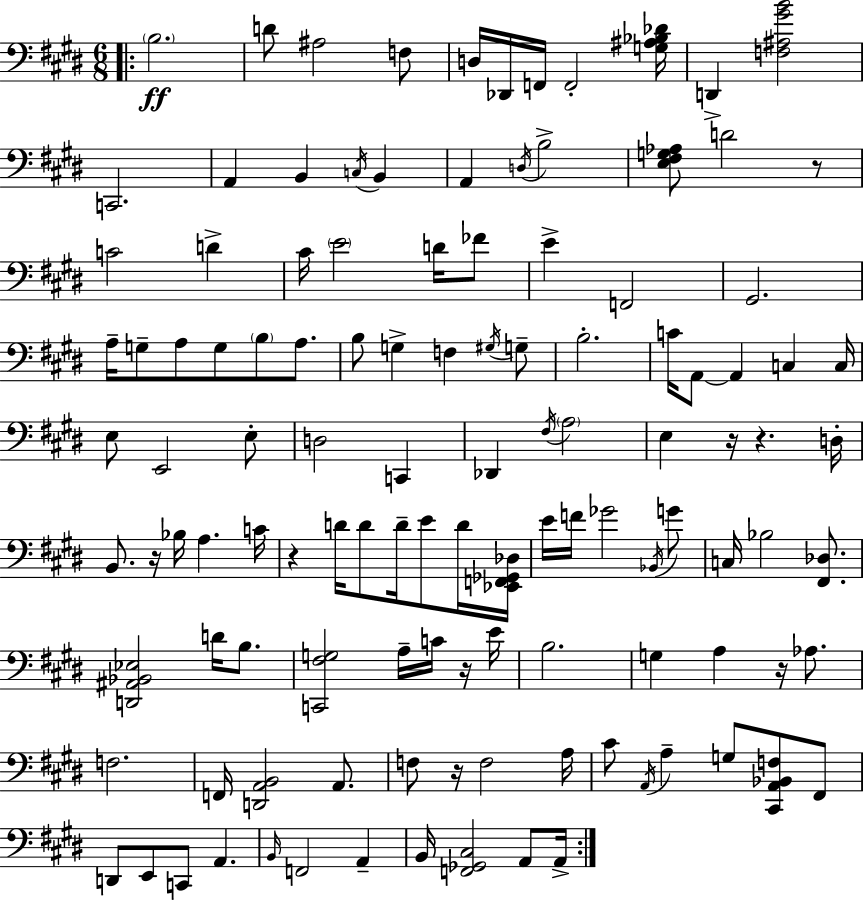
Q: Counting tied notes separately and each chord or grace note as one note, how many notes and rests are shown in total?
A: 118